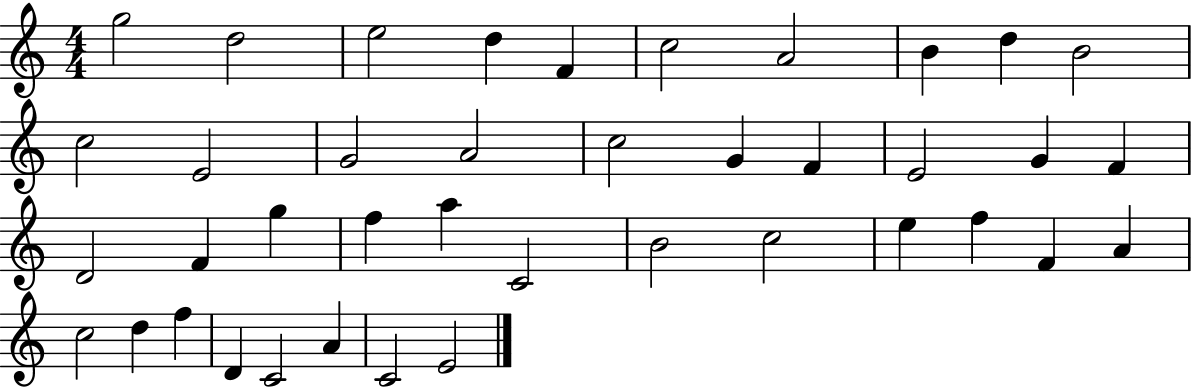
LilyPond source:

{
  \clef treble
  \numericTimeSignature
  \time 4/4
  \key c \major
  g''2 d''2 | e''2 d''4 f'4 | c''2 a'2 | b'4 d''4 b'2 | \break c''2 e'2 | g'2 a'2 | c''2 g'4 f'4 | e'2 g'4 f'4 | \break d'2 f'4 g''4 | f''4 a''4 c'2 | b'2 c''2 | e''4 f''4 f'4 a'4 | \break c''2 d''4 f''4 | d'4 c'2 a'4 | c'2 e'2 | \bar "|."
}